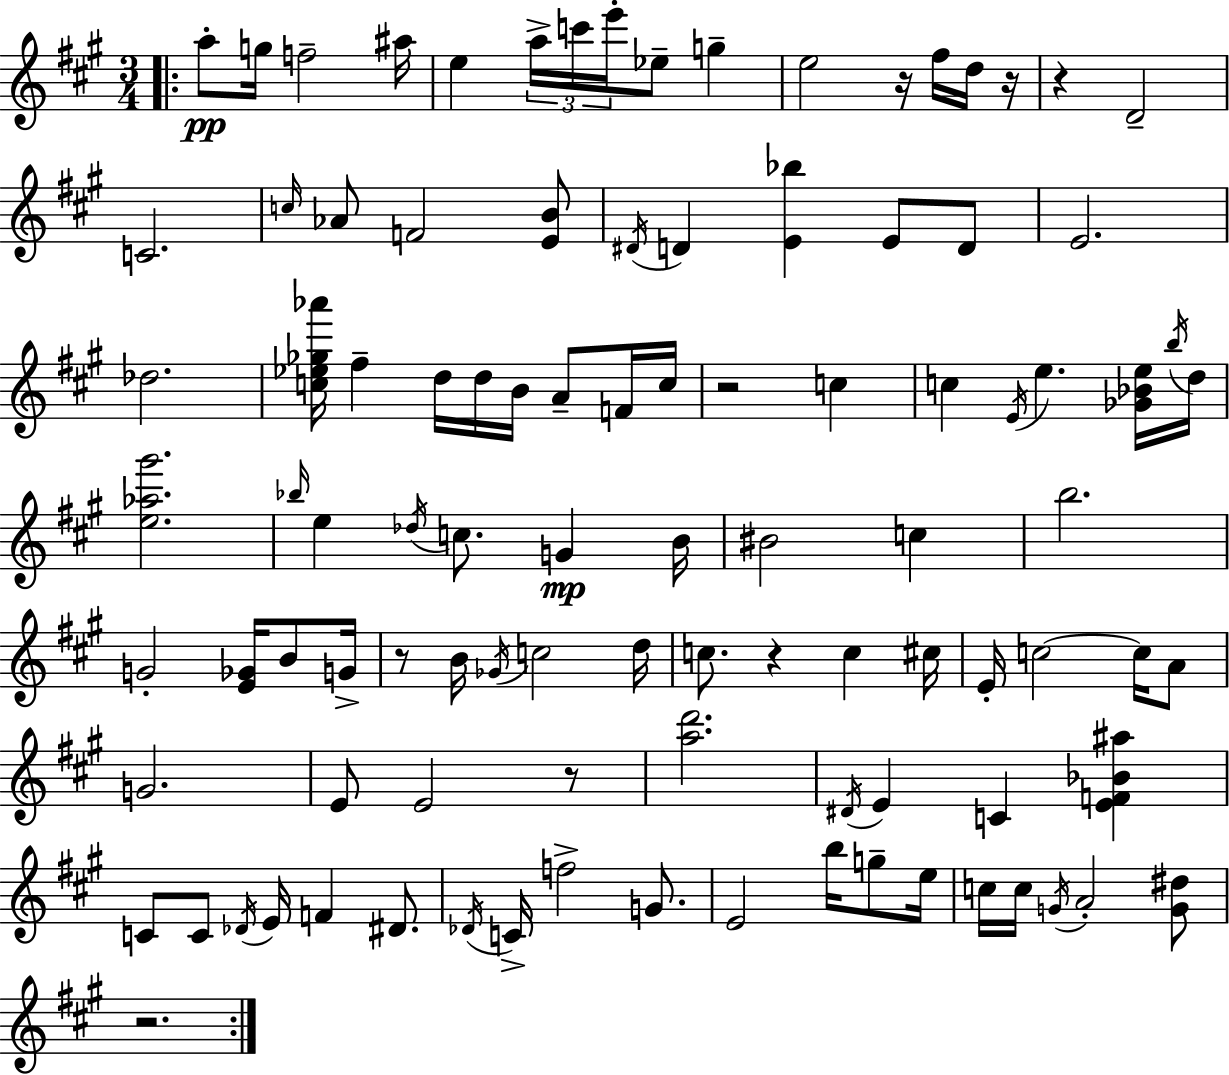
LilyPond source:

{
  \clef treble
  \numericTimeSignature
  \time 3/4
  \key a \major
  \repeat volta 2 { \bar ".|:" a''8-.\pp g''16 f''2-- ais''16 | e''4 \tuplet 3/2 { a''16-> c'''16 e'''16-. } ees''8-- g''4-- | e''2 r16 fis''16 d''16 r16 | r4 d'2-- | \break c'2. | \grace { c''16 } aes'8 f'2 <e' b'>8 | \acciaccatura { dis'16 } d'4 <e' bes''>4 e'8 d'8 | e'2. | \break des''2. | <c'' ees'' ges'' aes'''>16 fis''4-- d''16 d''16 b'16 a'8-- f'16 c''16 | r2 c''4 | c''4 \acciaccatura { e'16 } e''4. <ges' bes' e''>16 \acciaccatura { b''16 } d''16 | \break <e'' aes'' gis'''>2. | \grace { bes''16 } e''4 \acciaccatura { des''16 } c''8. g'4\mp b'16 | bis'2 c''4 | b''2. | \break g'2-. <e' ges'>16 b'8 g'16-> | r8 b'16 \acciaccatura { ges'16 } c''2 d''16 | c''8. r4 c''4 cis''16 | e'16-. c''2~ c''16 a'8 | \break g'2. | e'8 e'2 r8 | <a'' d'''>2. | \acciaccatura { dis'16 } e'4 c'4 <e' f' bes' ais''>4 | \break c'8 c'8 \acciaccatura { des'16 } e'16 f'4 dis'8. | \acciaccatura { des'16 } c'16-> f''2-> g'8. | e'2 b''16 g''8-- e''16 | c''16 c''16 \acciaccatura { g'16 } a'2-. <g' dis''>8 | \break r2. | }
}